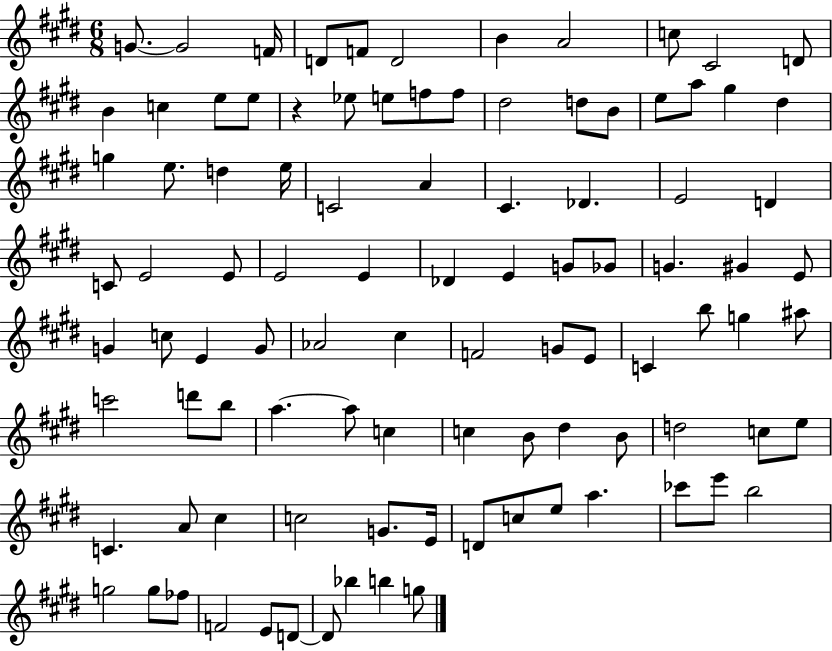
X:1
T:
M:6/8
L:1/8
K:E
=G3/2- =G4 =F/2 | =D =F =D4 | B2 A4 | =c ^C4 =D |
B2 =c2 e e | z2 _e =e =f =f | d4 =d B | e a g2 d2 |
=g2 e3/2 =d2 e/2 | =C4 A2 | C3 _D3 | E4 =D2 |
=C E4 E | E4 E2 | _D2 E2 =G _G | =G3 ^G2 E |
=G2 =c E2 =G | _A4 c2 | =F4 =G E | =C2 b =g2 ^a |
=c'4 =d' b | a3- a =c2 | =c2 B d2 B | =d4 =c e |
=C3 A ^c2 | =c4 =G3/2 E/2 | =D =c e a3 | _c' e' b4 |
=g4 =g _f | =F4 E =D- | =D _b2 =b2 =g |]